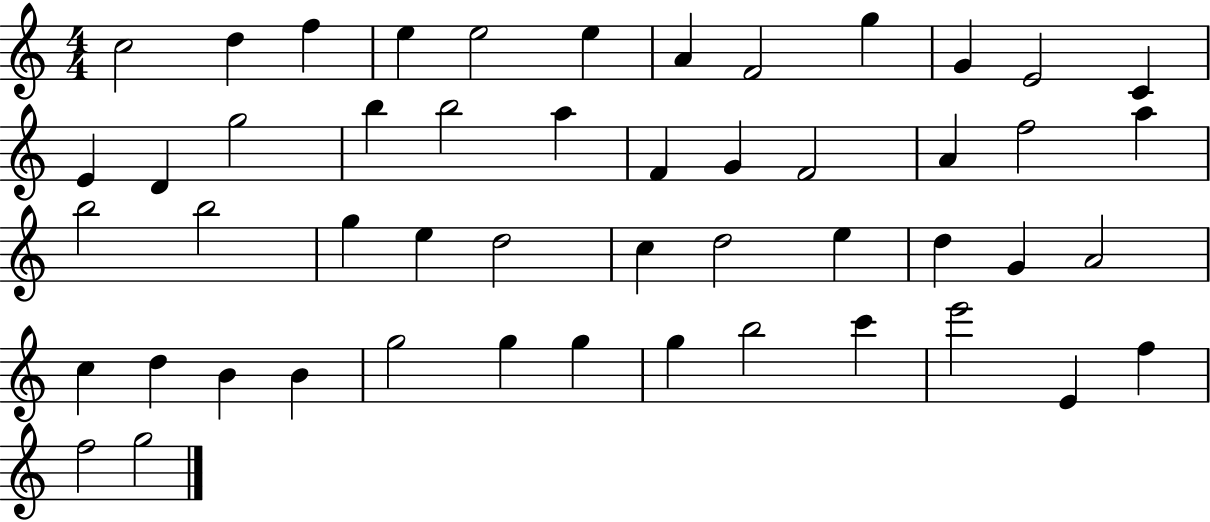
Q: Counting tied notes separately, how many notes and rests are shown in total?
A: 50